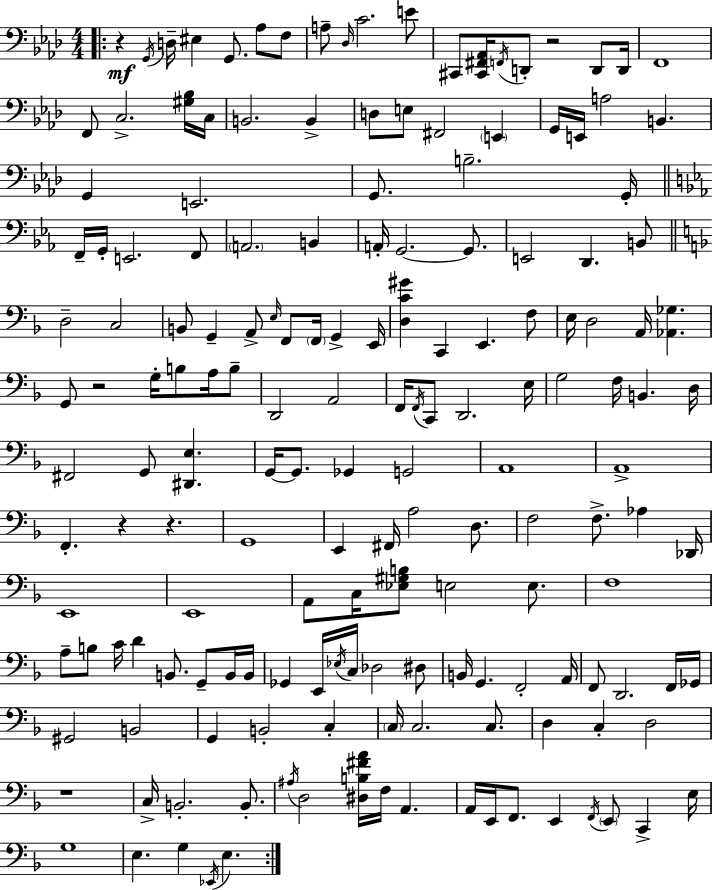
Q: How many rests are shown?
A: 6